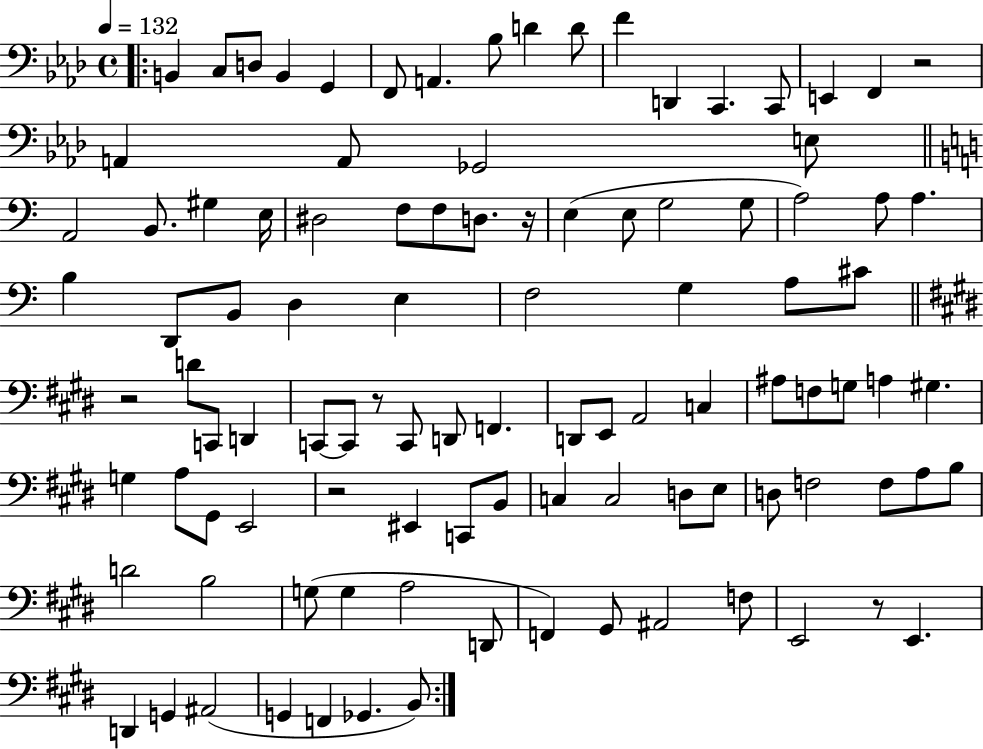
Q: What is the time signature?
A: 4/4